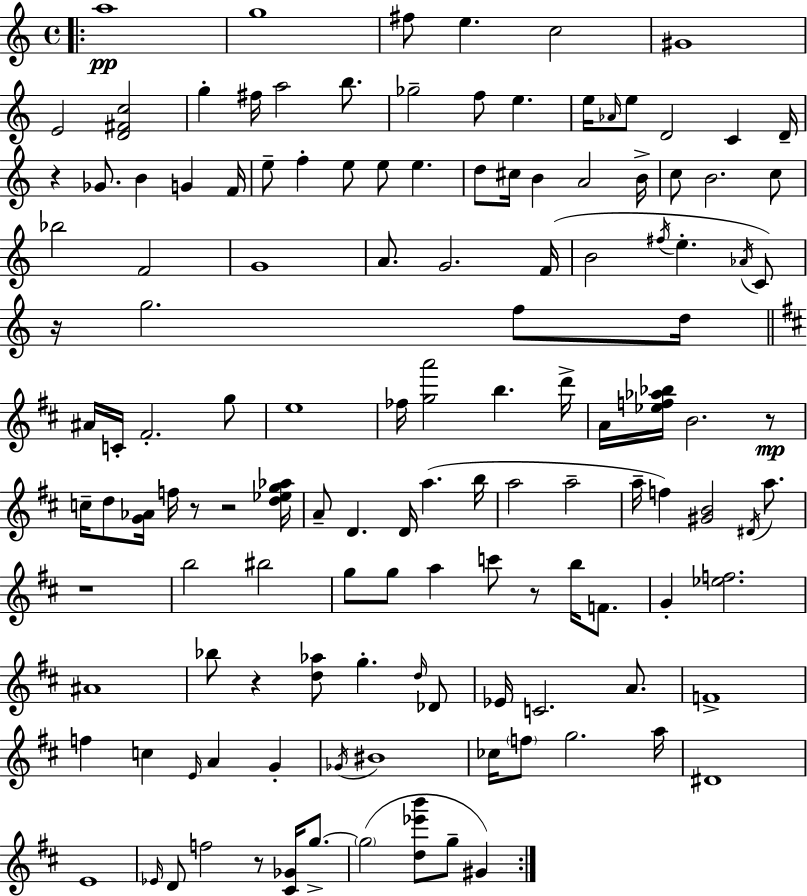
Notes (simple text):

A5/w G5/w F#5/e E5/q. C5/h G#4/w E4/h [D4,F#4,C5]/h G5/q F#5/s A5/h B5/e. Gb5/h F5/e E5/q. E5/s {Ab4/s} E5/e D4/h C4/q D4/s R/q Gb4/e. B4/q G4/q F4/s E5/e F5/q E5/e E5/e E5/q. D5/e C#5/s B4/q A4/h B4/s C5/e B4/h. C5/e Bb5/h F4/h G4/w A4/e. G4/h. F4/s B4/h {F#5/s} E5/q. {Ab4/s} C4/e R/s G5/h. F5/e D5/s A#4/s C4/s F#4/h. G5/e E5/w Fb5/s [G5,A6]/h B5/q. D6/s A4/s [Eb5,F5,Ab5,Bb5]/s B4/h. R/e C5/s D5/e [G4,Ab4]/s F5/s R/e R/h [D5,Eb5,G5,Ab5]/s A4/e D4/q. D4/s A5/q. B5/s A5/h A5/h A5/s F5/q [G#4,B4]/h {D#4/s} A5/e. R/w B5/h B#5/h G5/e G5/e A5/q C6/e R/e B5/s F4/e. G4/q [Eb5,F5]/h. A#4/w Bb5/e R/q [D5,Ab5]/e G5/q. {D5/s} Db4/e Eb4/s C4/h. A4/e. F4/w F5/q C5/q {E4/s} A4/q G4/q {Gb4/s} B#4/w Cb5/s F5/e G5/h. A5/s D#4/w E4/w {Eb4/s} D4/e F5/h R/e [C#4,Gb4]/s G5/e. G5/h [D5,Eb6,B6]/e G5/e G#4/q